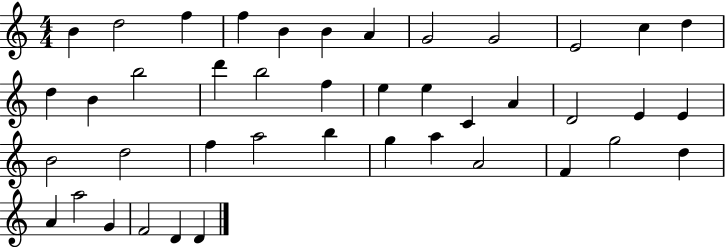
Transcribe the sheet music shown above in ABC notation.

X:1
T:
M:4/4
L:1/8
K:C
B2 d4 f2 | f2 B2 B2 A2 | G4 G4 | E4 c2 d2 |
d2 B2 b4 | d'2 b4 f2 | e2 e2 C2 A2 | D4 E2 E2 |
B4 d4 | f2 a4 b2 | g2 a2 A4 | F2 g4 d2 |
A2 a4 G2 | F4 D2 D2 |]